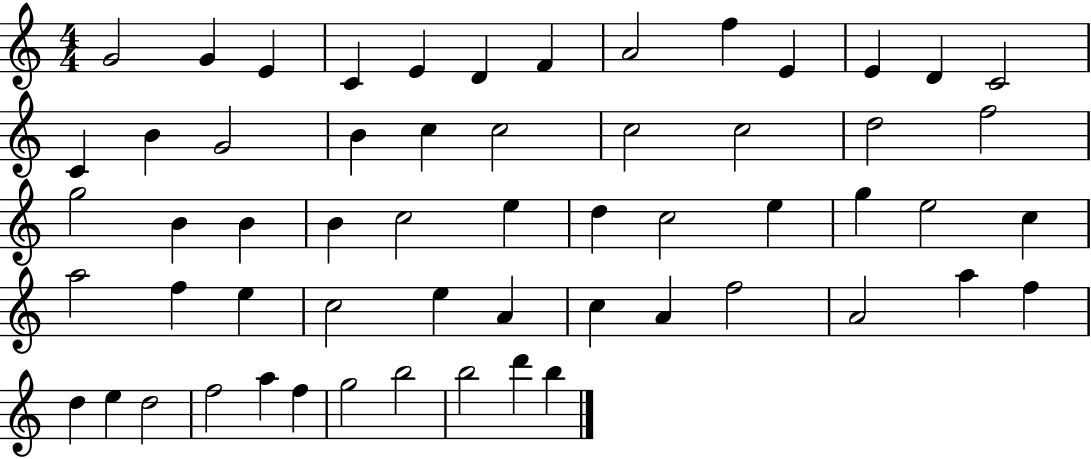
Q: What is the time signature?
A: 4/4